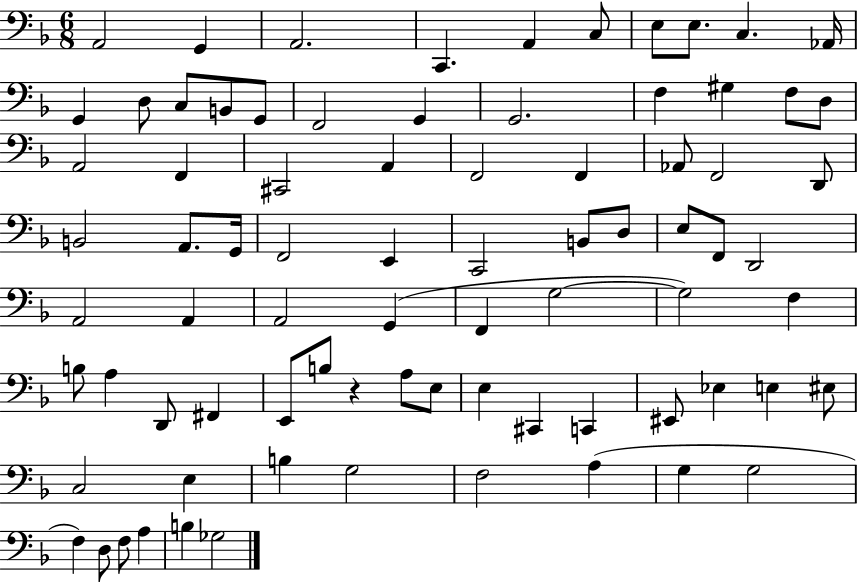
A2/h G2/q A2/h. C2/q. A2/q C3/e E3/e E3/e. C3/q. Ab2/s G2/q D3/e C3/e B2/e G2/e F2/h G2/q G2/h. F3/q G#3/q F3/e D3/e A2/h F2/q C#2/h A2/q F2/h F2/q Ab2/e F2/h D2/e B2/h A2/e. G2/s F2/h E2/q C2/h B2/e D3/e E3/e F2/e D2/h A2/h A2/q A2/h G2/q F2/q G3/h G3/h F3/q B3/e A3/q D2/e F#2/q E2/e B3/e R/q A3/e E3/e E3/q C#2/q C2/q E#2/e Eb3/q E3/q E#3/e C3/h E3/q B3/q G3/h F3/h A3/q G3/q G3/h F3/q D3/e F3/e A3/q B3/q Gb3/h